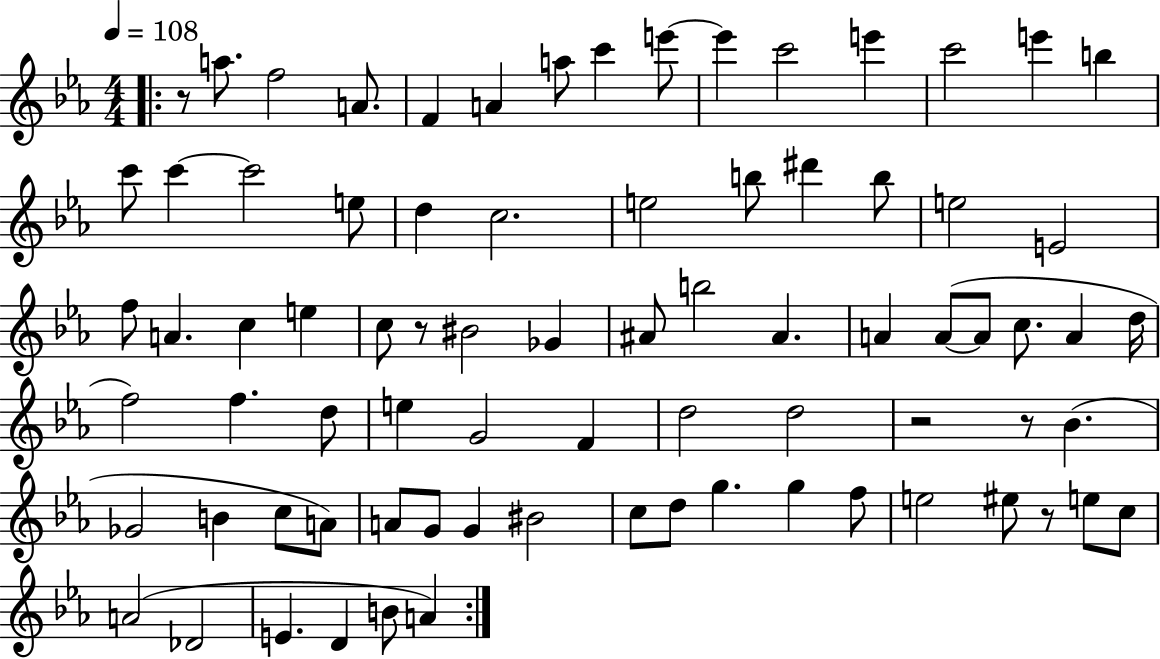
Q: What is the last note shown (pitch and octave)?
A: A4